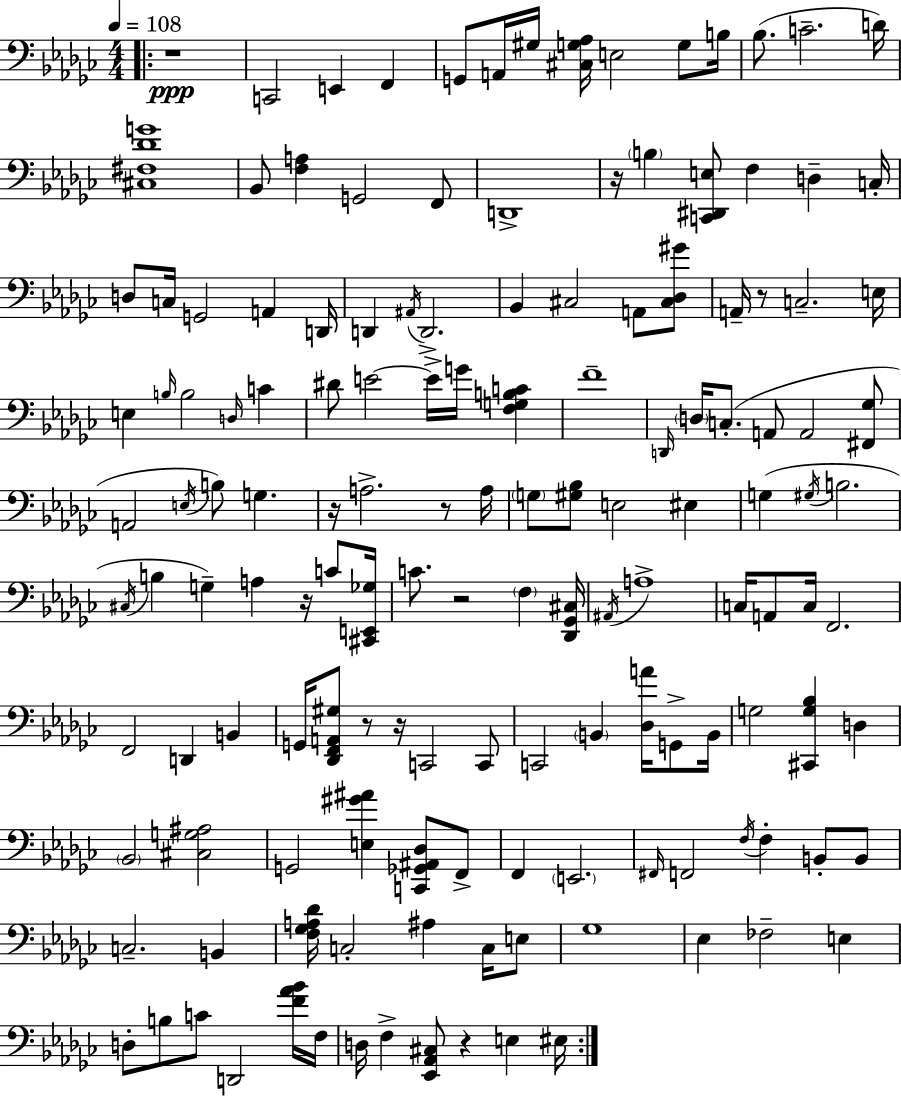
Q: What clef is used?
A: bass